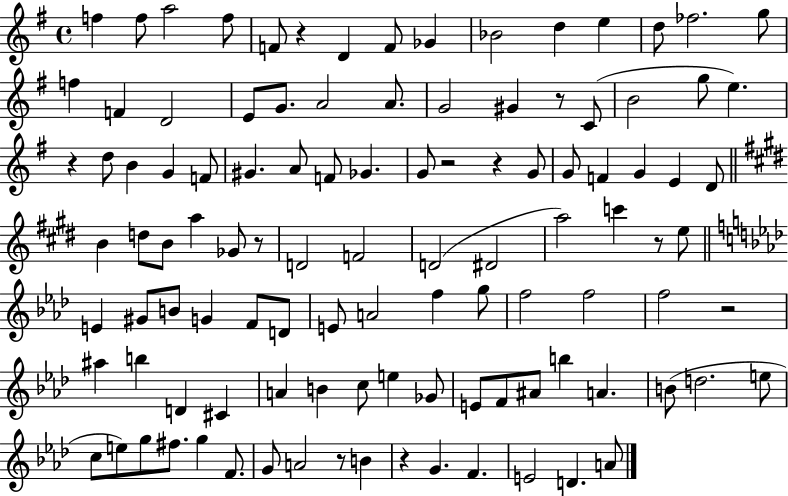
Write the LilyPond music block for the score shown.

{
  \clef treble
  \time 4/4
  \defaultTimeSignature
  \key g \major
  f''4 f''8 a''2 f''8 | f'8 r4 d'4 f'8 ges'4 | bes'2 d''4 e''4 | d''8 fes''2. g''8 | \break f''4 f'4 d'2 | e'8 g'8. a'2 a'8. | g'2 gis'4 r8 c'8( | b'2 g''8 e''4.) | \break r4 d''8 b'4 g'4 f'8 | gis'4. a'8 f'8 ges'4. | g'8 r2 r4 g'8 | g'8 f'4 g'4 e'4 d'8 | \break \bar "||" \break \key e \major b'4 d''8 b'8 a''4 ges'8 r8 | d'2 f'2 | d'2( dis'2 | a''2) c'''4 r8 e''8 | \break \bar "||" \break \key aes \major e'4 gis'8 b'8 g'4 f'8 d'8 | e'8 a'2 f''4 g''8 | f''2 f''2 | f''2 r2 | \break ais''4 b''4 d'4 cis'4 | a'4 b'4 c''8 e''4 ges'8 | e'8 f'8 ais'8 b''4 a'4. | b'8( d''2. e''8 | \break c''8 e''8) g''8 fis''8. g''4 f'8. | g'8 a'2 r8 b'4 | r4 g'4. f'4. | e'2 d'4. a'8 | \break \bar "|."
}